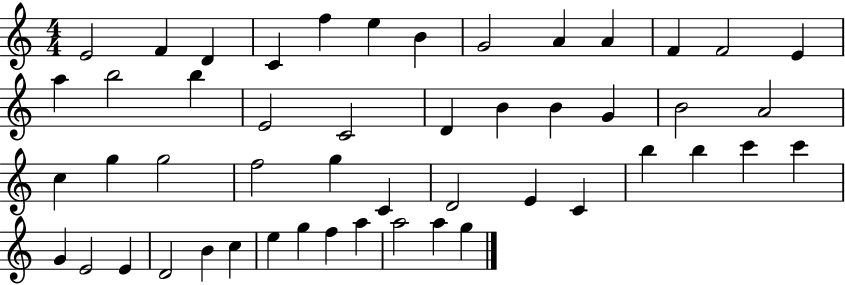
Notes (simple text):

E4/h F4/q D4/q C4/q F5/q E5/q B4/q G4/h A4/q A4/q F4/q F4/h E4/q A5/q B5/h B5/q E4/h C4/h D4/q B4/q B4/q G4/q B4/h A4/h C5/q G5/q G5/h F5/h G5/q C4/q D4/h E4/q C4/q B5/q B5/q C6/q C6/q G4/q E4/h E4/q D4/h B4/q C5/q E5/q G5/q F5/q A5/q A5/h A5/q G5/q